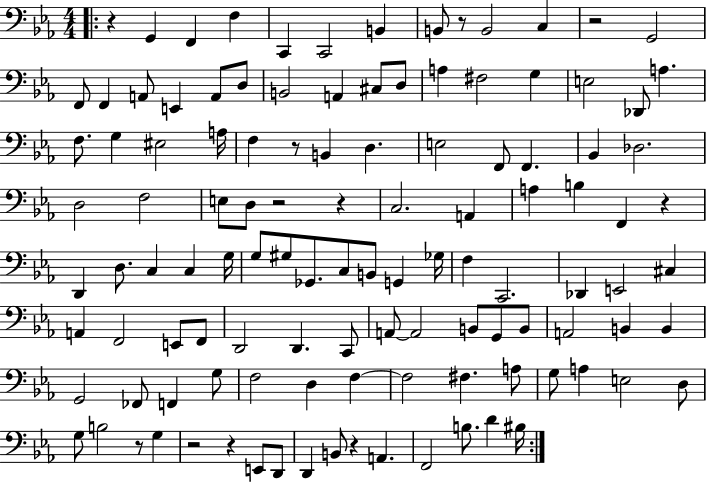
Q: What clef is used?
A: bass